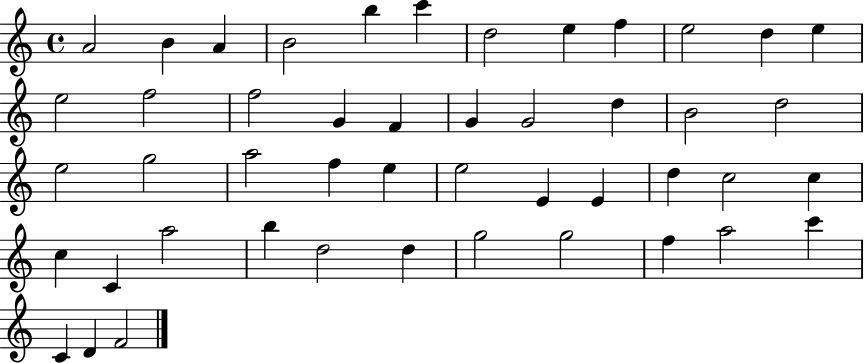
{
  \clef treble
  \time 4/4
  \defaultTimeSignature
  \key c \major
  a'2 b'4 a'4 | b'2 b''4 c'''4 | d''2 e''4 f''4 | e''2 d''4 e''4 | \break e''2 f''2 | f''2 g'4 f'4 | g'4 g'2 d''4 | b'2 d''2 | \break e''2 g''2 | a''2 f''4 e''4 | e''2 e'4 e'4 | d''4 c''2 c''4 | \break c''4 c'4 a''2 | b''4 d''2 d''4 | g''2 g''2 | f''4 a''2 c'''4 | \break c'4 d'4 f'2 | \bar "|."
}